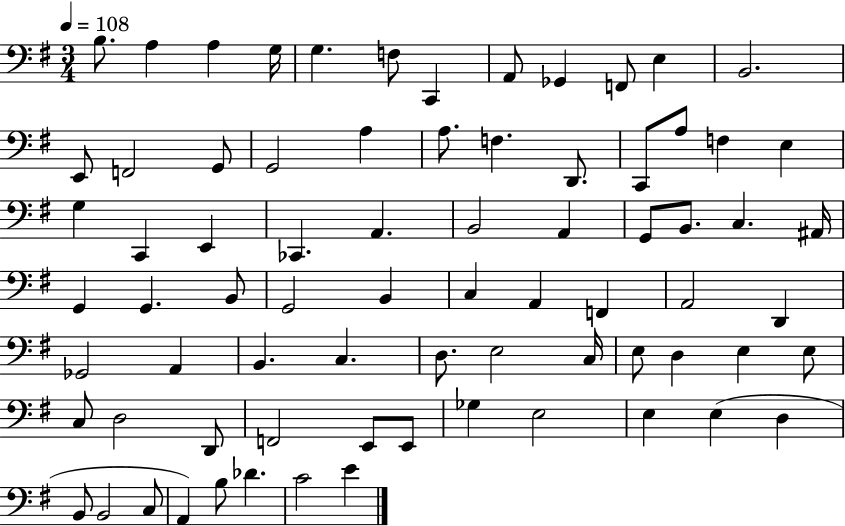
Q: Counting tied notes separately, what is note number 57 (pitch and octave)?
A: C3